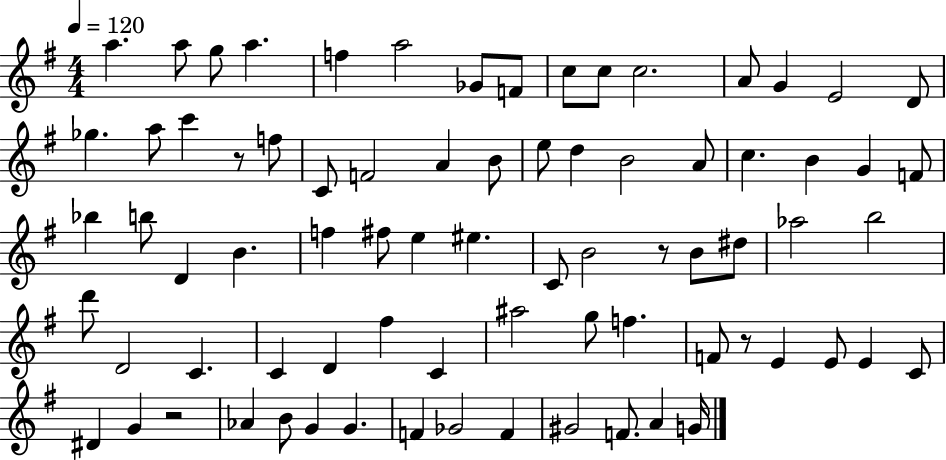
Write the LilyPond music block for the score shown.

{
  \clef treble
  \numericTimeSignature
  \time 4/4
  \key g \major
  \tempo 4 = 120
  a''4. a''8 g''8 a''4. | f''4 a''2 ges'8 f'8 | c''8 c''8 c''2. | a'8 g'4 e'2 d'8 | \break ges''4. a''8 c'''4 r8 f''8 | c'8 f'2 a'4 b'8 | e''8 d''4 b'2 a'8 | c''4. b'4 g'4 f'8 | \break bes''4 b''8 d'4 b'4. | f''4 fis''8 e''4 eis''4. | c'8 b'2 r8 b'8 dis''8 | aes''2 b''2 | \break d'''8 d'2 c'4. | c'4 d'4 fis''4 c'4 | ais''2 g''8 f''4. | f'8 r8 e'4 e'8 e'4 c'8 | \break dis'4 g'4 r2 | aes'4 b'8 g'4 g'4. | f'4 ges'2 f'4 | gis'2 f'8. a'4 g'16 | \break \bar "|."
}